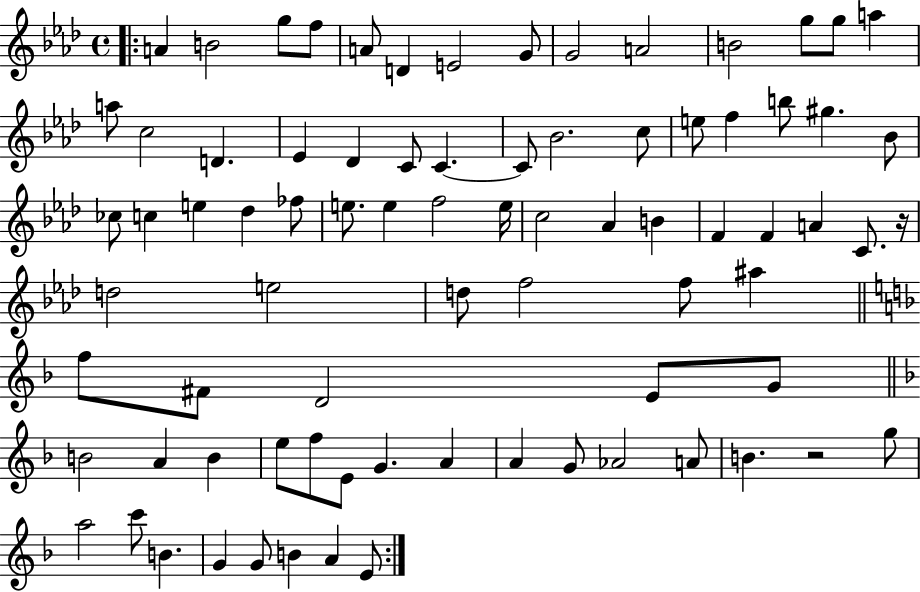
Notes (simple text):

A4/q B4/h G5/e F5/e A4/e D4/q E4/h G4/e G4/h A4/h B4/h G5/e G5/e A5/q A5/e C5/h D4/q. Eb4/q Db4/q C4/e C4/q. C4/e Bb4/h. C5/e E5/e F5/q B5/e G#5/q. Bb4/e Cb5/e C5/q E5/q Db5/q Fb5/e E5/e. E5/q F5/h E5/s C5/h Ab4/q B4/q F4/q F4/q A4/q C4/e. R/s D5/h E5/h D5/e F5/h F5/e A#5/q F5/e F#4/e D4/h E4/e G4/e B4/h A4/q B4/q E5/e F5/e E4/e G4/q. A4/q A4/q G4/e Ab4/h A4/e B4/q. R/h G5/e A5/h C6/e B4/q. G4/q G4/e B4/q A4/q E4/e